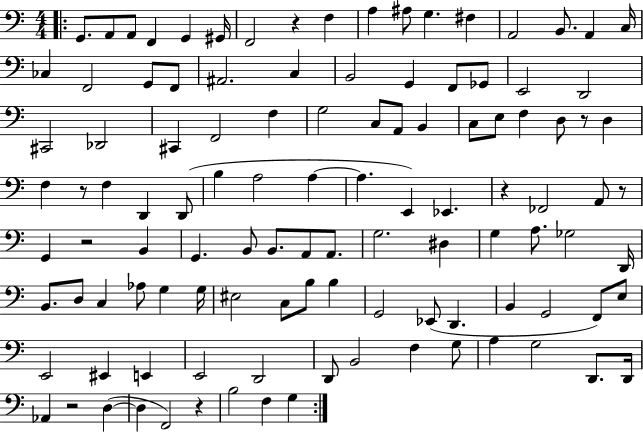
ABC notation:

X:1
T:
M:4/4
L:1/8
K:C clef=bass
|: G,,3/2 A,, A,, F,,2 G,,2 ^G,,/2 | F,,4 z2 F,2 | A,2 ^A, G,3 ^F,2 | A,,4 B,,3/2 A,,2 C,/2 |
_C,2 F,,4 G,, F,, | ^A,,6 C,2 | B,,4 G,,2 F,, _G,, | E,,4 D,,4 |
^C,,4 _D,,4 | ^C,,2 F,,4 F,2 | G,4 C, A,, B,,2 | C, E, F,2 D, z D,2 |
F,2 z F,2 D,,2 (D,, | B,2 A,4 A,2- | A,3 E,,2) _E,,3 | z2 _F,,4 A,, z |
G,,2 z4 B,,2 | G,,3 B,, B,,3/2 A,, A,,3/2 | G,6 ^D,2 | G,2 A,3/2 _G,4 D,,/2 |
B,,3/2 D, C,2 _A, G,2 G,/2 | ^E,4 C, B, B,2 | G,,4 (_E,, D,,3 | B,,2 G,,4 F,,) E, |
E,,4 ^E,,2 =E,,2 | E,,4 D,,4 | D,, B,,4 F,2 G, | A,2 G,4 D,,3/2 D,,/2 |
_A,,2 z4 (D,2- | D,2 F,,4) z2 | B,4 F,2 G,2 :|